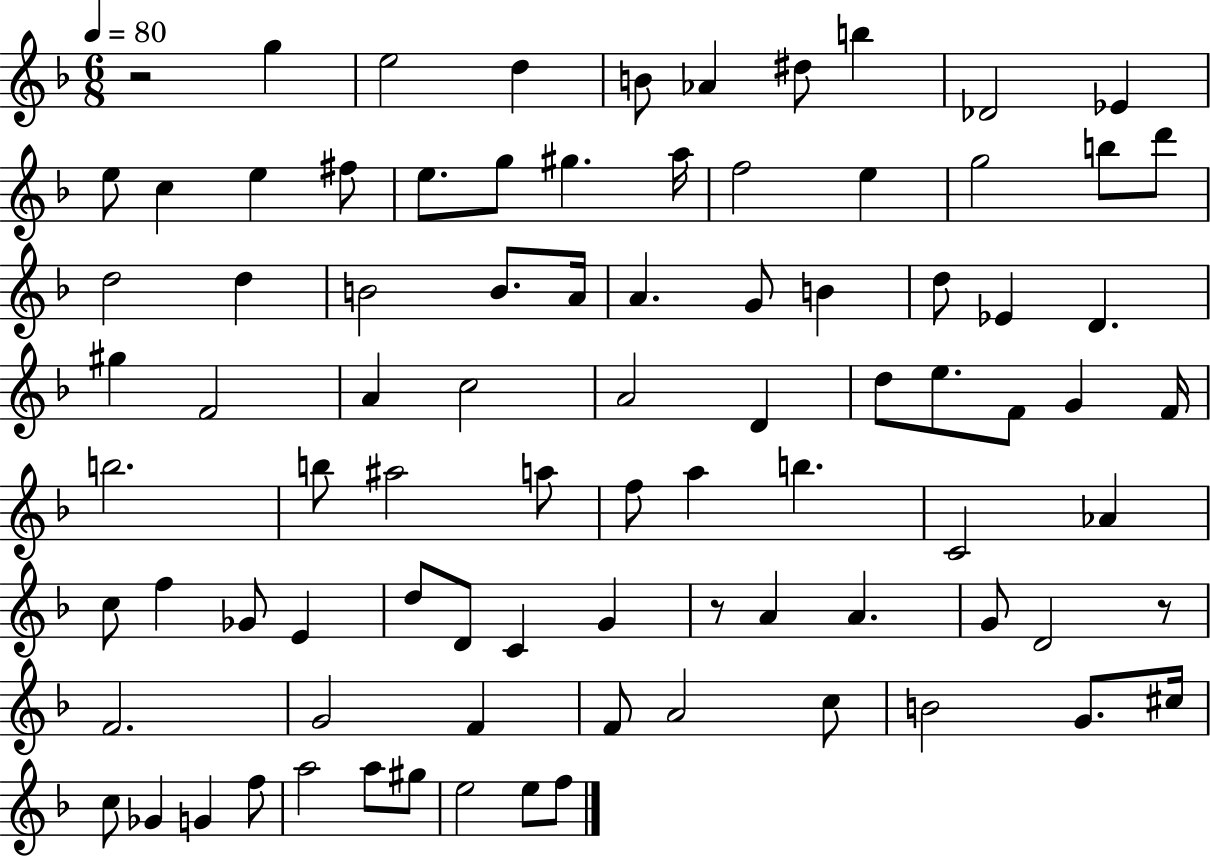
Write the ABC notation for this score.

X:1
T:
M:6/8
L:1/8
Q:1/4=80
K:F
z4 g2 | e4 d2 | =B _A2 ^d =b2 | _D4 _E2 |
e c2 e2 ^f | e3/2 g ^g3 a/2 | f4 e2 | g4 =b d' |
d4 d2 | =B4 =B3/2 A/2 | A3 G =B2 | d _E2 D3 |
^g2 F4 | A2 c4 | A4 D2 | d e3/2 F G2 F/2 |
=b6 | =b ^a4 =a | f a2 =b3 | C4 _A2 |
c f2 _G E2 | d D C2 G2 | z A2 A3 | G D4 z |
F6 | G4 F2 | F A4 c | =B4 G3/2 ^c/2 |
c _G2 =G2 f | a4 a ^g | e4 e f |]